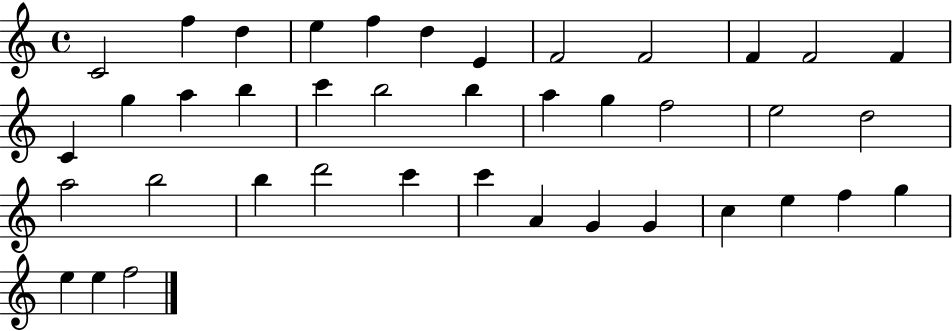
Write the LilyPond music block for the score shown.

{
  \clef treble
  \time 4/4
  \defaultTimeSignature
  \key c \major
  c'2 f''4 d''4 | e''4 f''4 d''4 e'4 | f'2 f'2 | f'4 f'2 f'4 | \break c'4 g''4 a''4 b''4 | c'''4 b''2 b''4 | a''4 g''4 f''2 | e''2 d''2 | \break a''2 b''2 | b''4 d'''2 c'''4 | c'''4 a'4 g'4 g'4 | c''4 e''4 f''4 g''4 | \break e''4 e''4 f''2 | \bar "|."
}